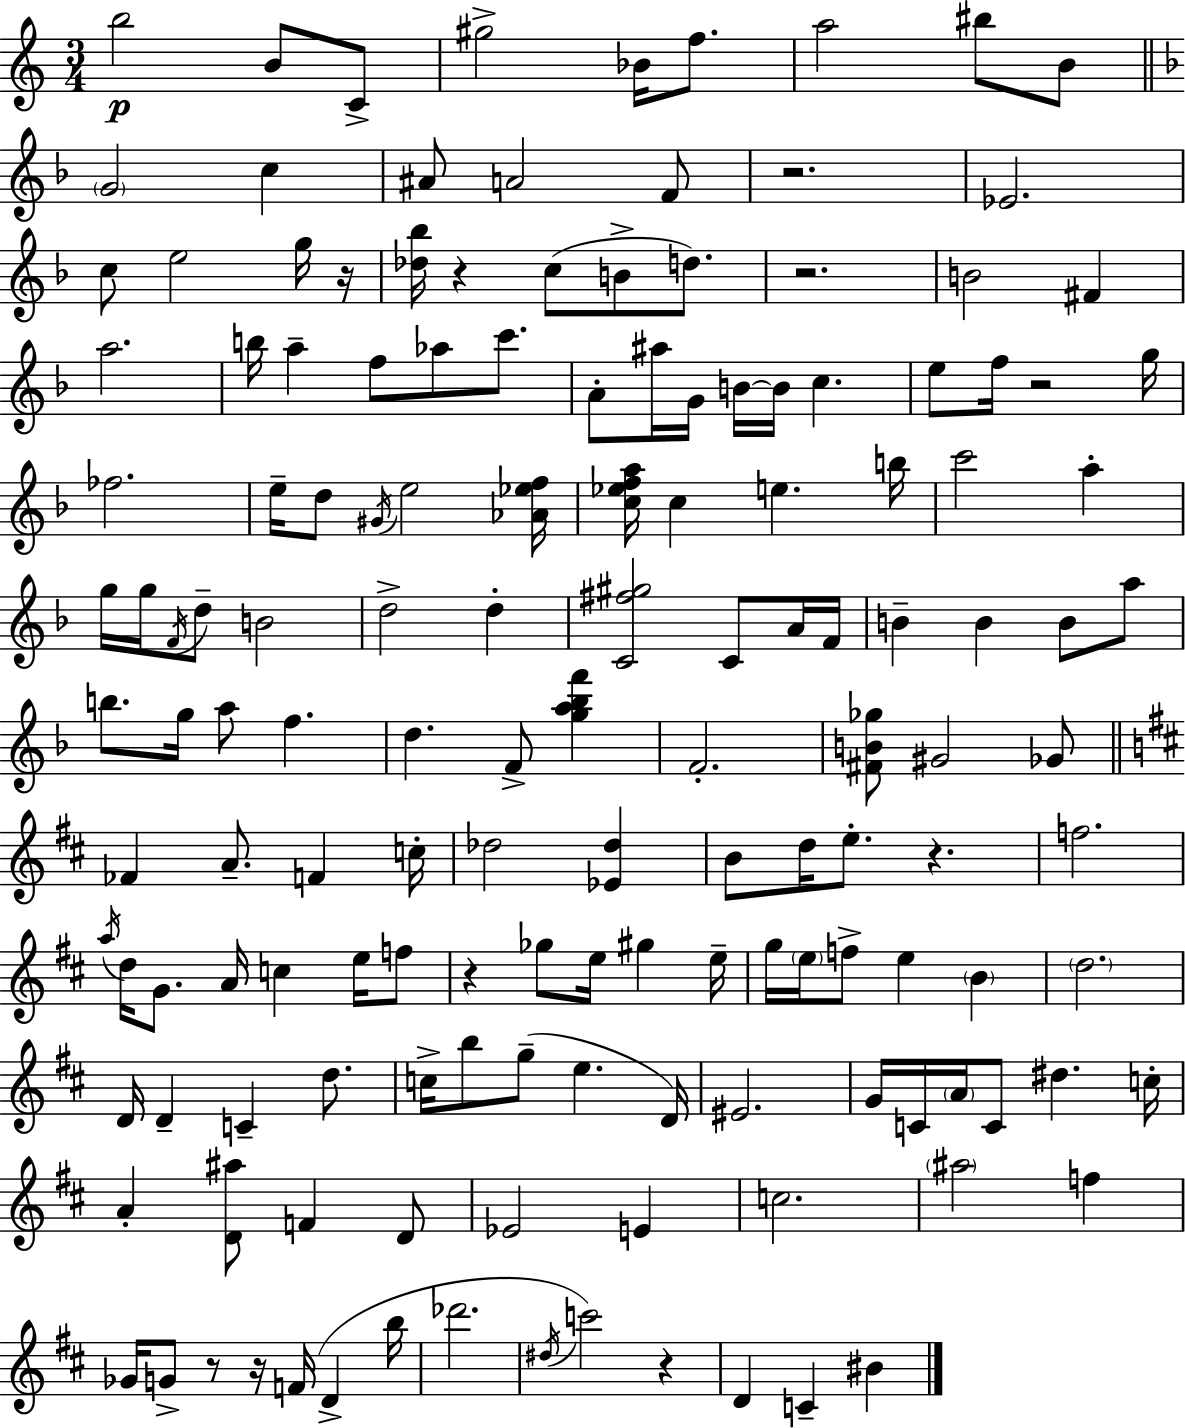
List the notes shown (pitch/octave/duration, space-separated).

B5/h B4/e C4/e G#5/h Bb4/s F5/e. A5/h B#5/e B4/e G4/h C5/q A#4/e A4/h F4/e R/h. Eb4/h. C5/e E5/h G5/s R/s [Db5,Bb5]/s R/q C5/e B4/e D5/e. R/h. B4/h F#4/q A5/h. B5/s A5/q F5/e Ab5/e C6/e. A4/e A#5/s G4/s B4/s B4/s C5/q. E5/e F5/s R/h G5/s Fb5/h. E5/s D5/e {G#4/s} E5/h [Ab4,Eb5,F5]/s [C5,Eb5,F5,A5]/s C5/q E5/q. B5/s C6/h A5/q G5/s G5/s {F4/s} D5/e B4/h D5/h D5/q [C4,F#5,G#5]/h C4/e A4/s F4/s B4/q B4/q B4/e A5/e B5/e. G5/s A5/e F5/q. D5/q. F4/e [G5,A5,Bb5,F6]/q F4/h. [F#4,B4,Gb5]/e G#4/h Gb4/e Fb4/q A4/e. F4/q C5/s Db5/h [Eb4,Db5]/q B4/e D5/s E5/e. R/q. F5/h. {A5/s} D5/s G4/e. A4/s C5/q E5/s F5/e R/q Gb5/e E5/s G#5/q E5/s G5/s E5/s F5/e E5/q B4/q D5/h. D4/s D4/q C4/q D5/e. C5/s B5/e G5/e E5/q. D4/s E#4/h. G4/s C4/s A4/s C4/e D#5/q. C5/s A4/q [D4,A#5]/e F4/q D4/e Eb4/h E4/q C5/h. A#5/h F5/q Gb4/s G4/e R/e R/s F4/s D4/q B5/s Db6/h. {D#5/s} C6/h R/q D4/q C4/q B#4/q